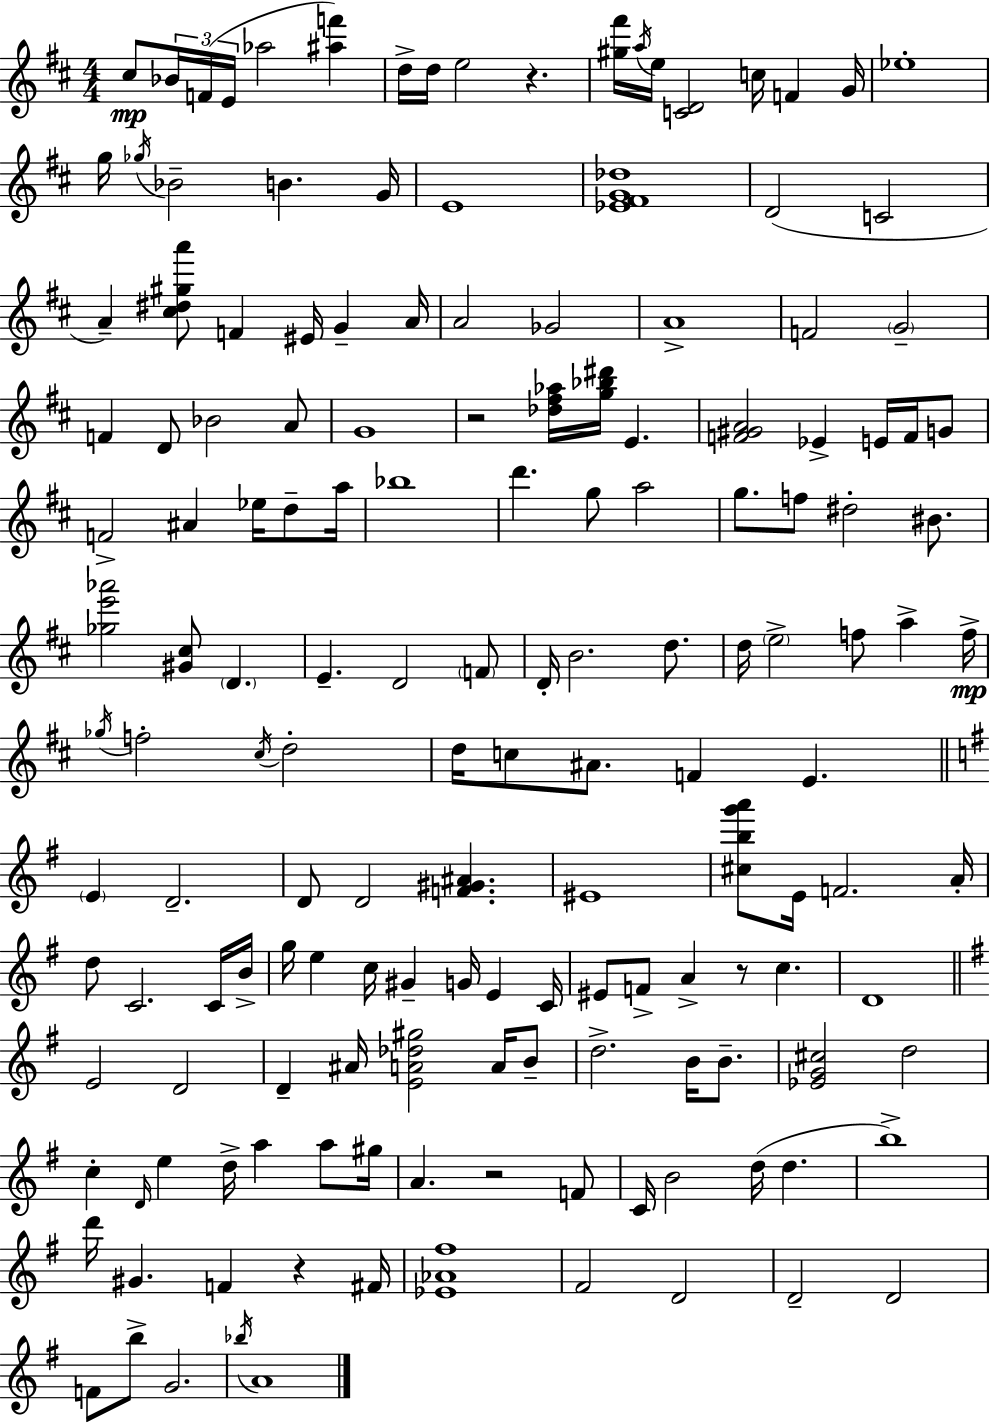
C#5/e 3(Bb4/s F4/s E4/s) Ab5/h [A#5,F6]/q D5/s D5/s E5/h R/q. [G#5,F#6]/s {A5/s} E5/s [C4,D4]/h C5/s F4/q G4/s Eb5/w G5/s {Gb5/s} Bb4/h B4/q. G4/s E4/w [Eb4,F#4,G4,Db5]/w D4/h C4/h A4/q [C#5,D#5,G#5,A6]/e F4/q E#4/s G4/q A4/s A4/h Gb4/h A4/w F4/h G4/h F4/q D4/e Bb4/h A4/e G4/w R/h [Db5,F#5,Ab5]/s [G5,Bb5,D#6]/s E4/q. [F4,G#4,A4]/h Eb4/q E4/s F4/s G4/e F4/h A#4/q Eb5/s D5/e A5/s Bb5/w D6/q. G5/e A5/h G5/e. F5/e D#5/h B#4/e. [Gb5,E6,Ab6]/h [G#4,C#5]/e D4/q. E4/q. D4/h F4/e D4/s B4/h. D5/e. D5/s E5/h F5/e A5/q F5/s {Gb5/s} F5/h {C#5/s} D5/h D5/s C5/e A#4/e. F4/q E4/q. E4/q D4/h. D4/e D4/h [F4,G#4,A#4]/q. E#4/w [C#5,B5,G6,A6]/e E4/s F4/h. A4/s D5/e C4/h. C4/s B4/s G5/s E5/q C5/s G#4/q G4/s E4/q C4/s E#4/e F4/e A4/q R/e C5/q. D4/w E4/h D4/h D4/q A#4/s [E4,A4,Db5,G#5]/h A4/s B4/e D5/h. B4/s B4/e. [Eb4,G4,C#5]/h D5/h C5/q {D4/s} E5/q D5/s A5/q A5/e G#5/s A4/q. R/h F4/e C4/s B4/h D5/s D5/q. B5/w D6/s G#4/q. F4/q R/q F#4/s [Eb4,Ab4,F#5]/w F#4/h D4/h D4/h D4/h F4/e B5/e G4/h. {Bb5/s} A4/w